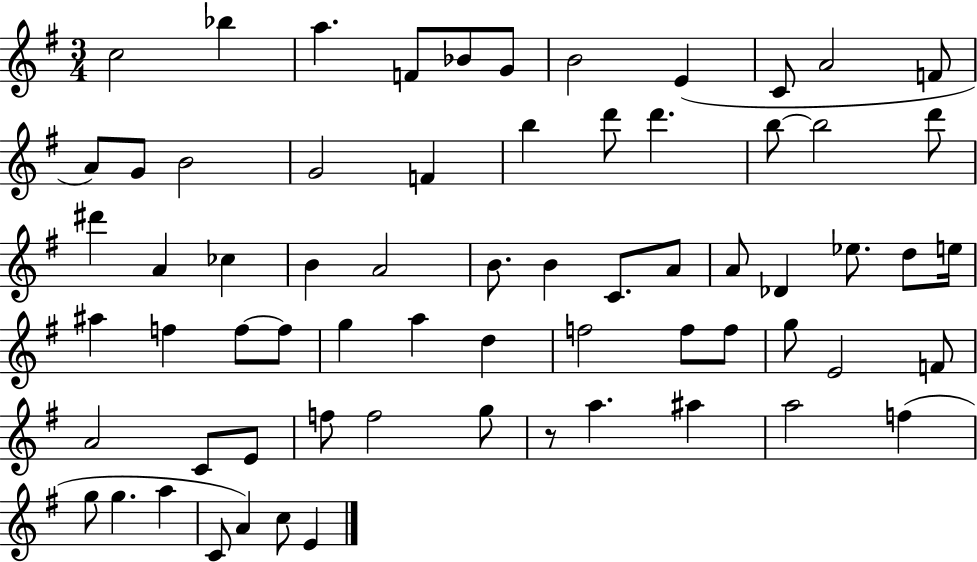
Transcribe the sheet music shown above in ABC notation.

X:1
T:
M:3/4
L:1/8
K:G
c4 _b2 | a3 =F _B G | B4 (E2 | C A4 =F |
A) G B4 | G4 =F2 | b2 d' d'3 | b- b4 d' |
^d'2 A2 _c2 | B2 A4 | B3/2 B2 C3/2 A | A _D2 _e3/2 =d =e/2 |
^a2 =f2 =f- =f | g2 a2 d2 | =f4 =f =f | g E4 =F |
A4 C E | =f =f4 g | z a3 ^a2 | a4 (=f2 |
g g3 a2 | C A2) c E2 |]